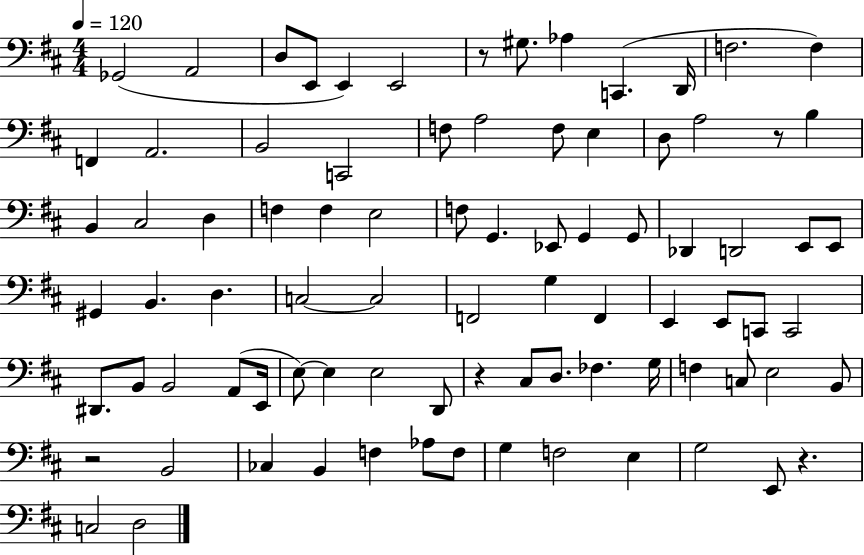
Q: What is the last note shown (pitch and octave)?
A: D3